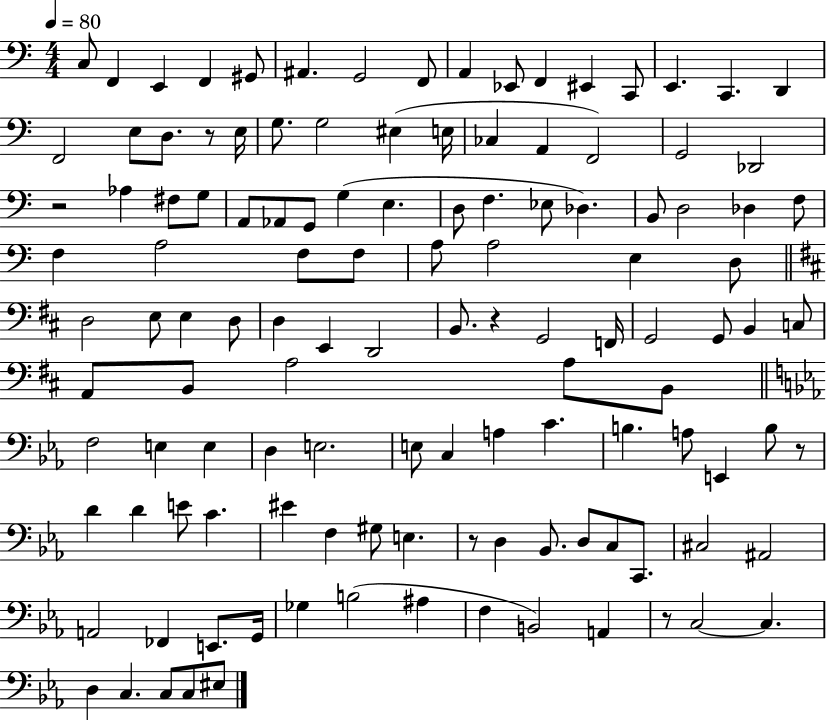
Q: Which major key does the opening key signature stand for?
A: C major